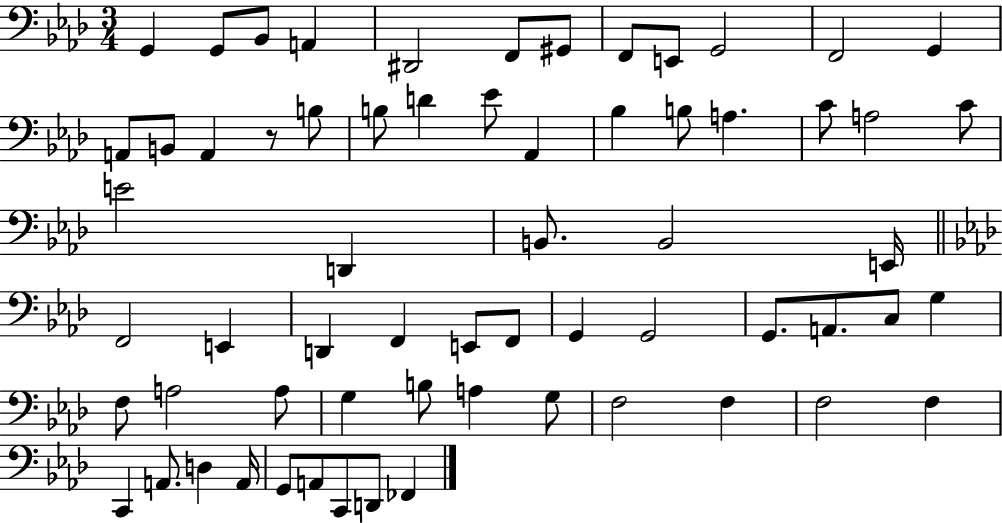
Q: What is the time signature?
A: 3/4